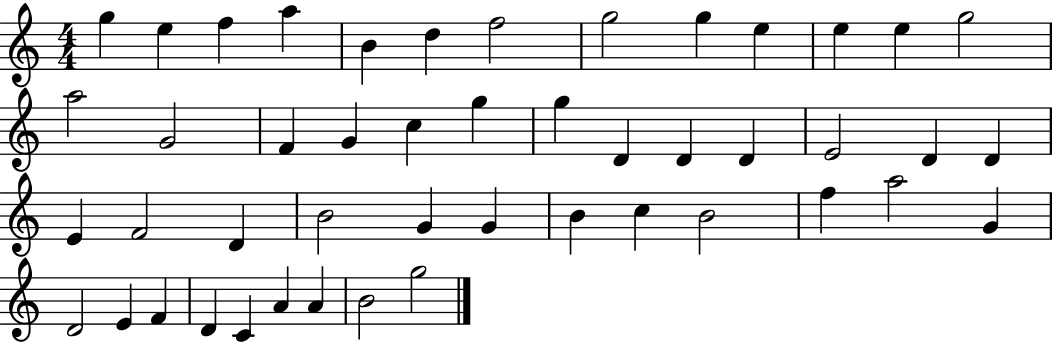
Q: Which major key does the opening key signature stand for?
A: C major